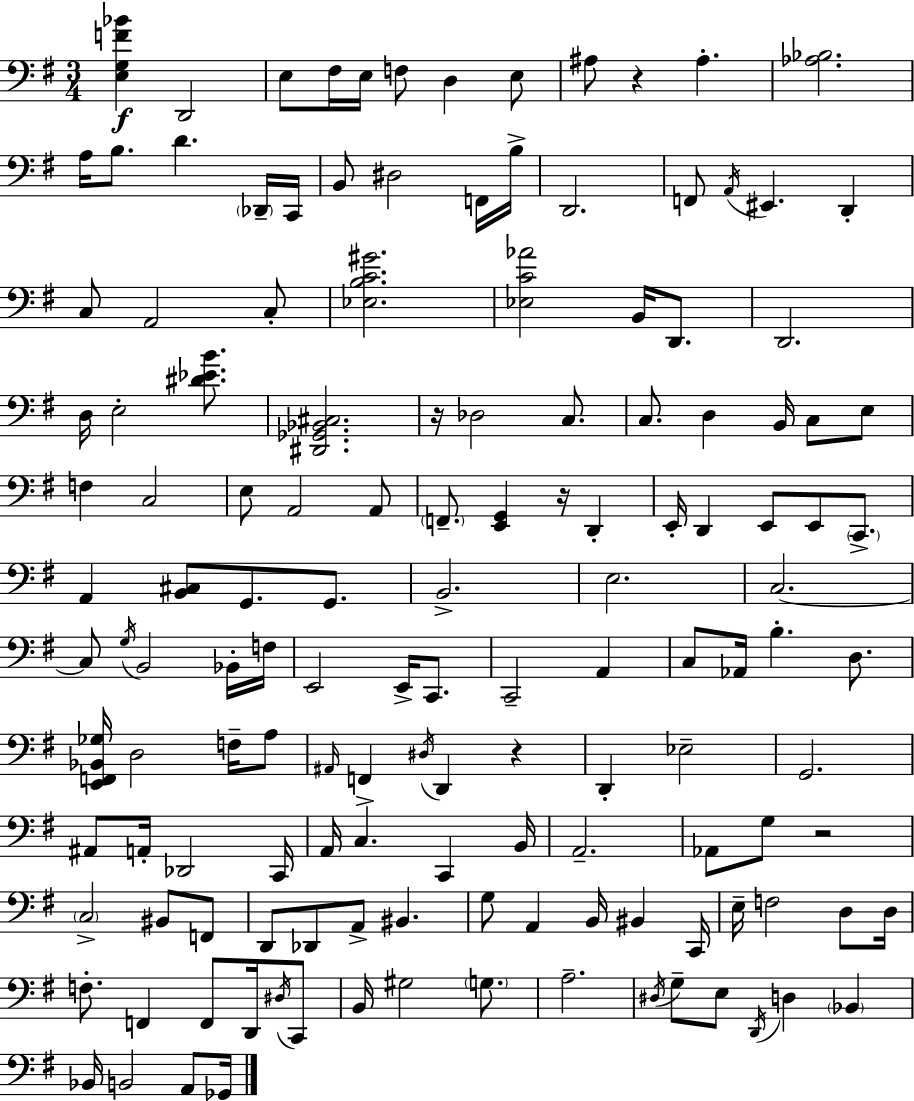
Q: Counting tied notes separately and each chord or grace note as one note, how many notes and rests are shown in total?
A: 141